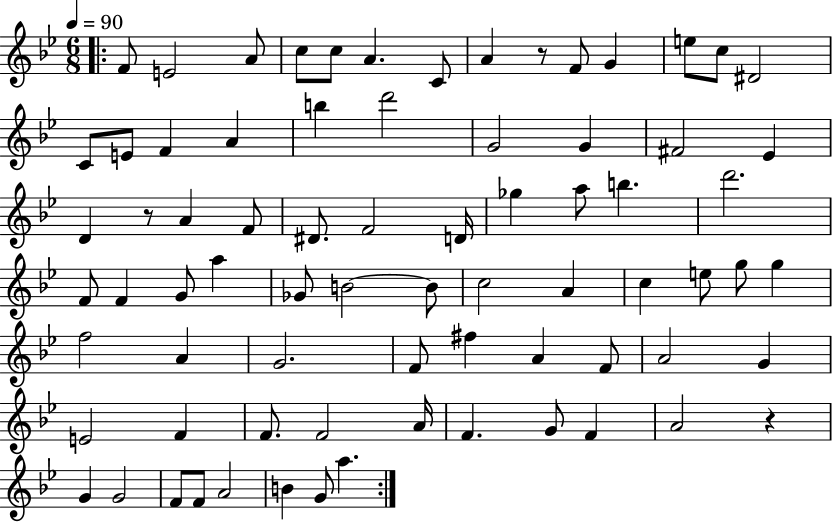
F4/e E4/h A4/e C5/e C5/e A4/q. C4/e A4/q R/e F4/e G4/q E5/e C5/e D#4/h C4/e E4/e F4/q A4/q B5/q D6/h G4/h G4/q F#4/h Eb4/q D4/q R/e A4/q F4/e D#4/e. F4/h D4/s Gb5/q A5/e B5/q. D6/h. F4/e F4/q G4/e A5/q Gb4/e B4/h B4/e C5/h A4/q C5/q E5/e G5/e G5/q F5/h A4/q G4/h. F4/e F#5/q A4/q F4/e A4/h G4/q E4/h F4/q F4/e. F4/h A4/s F4/q. G4/e F4/q A4/h R/q G4/q G4/h F4/e F4/e A4/h B4/q G4/e A5/q.